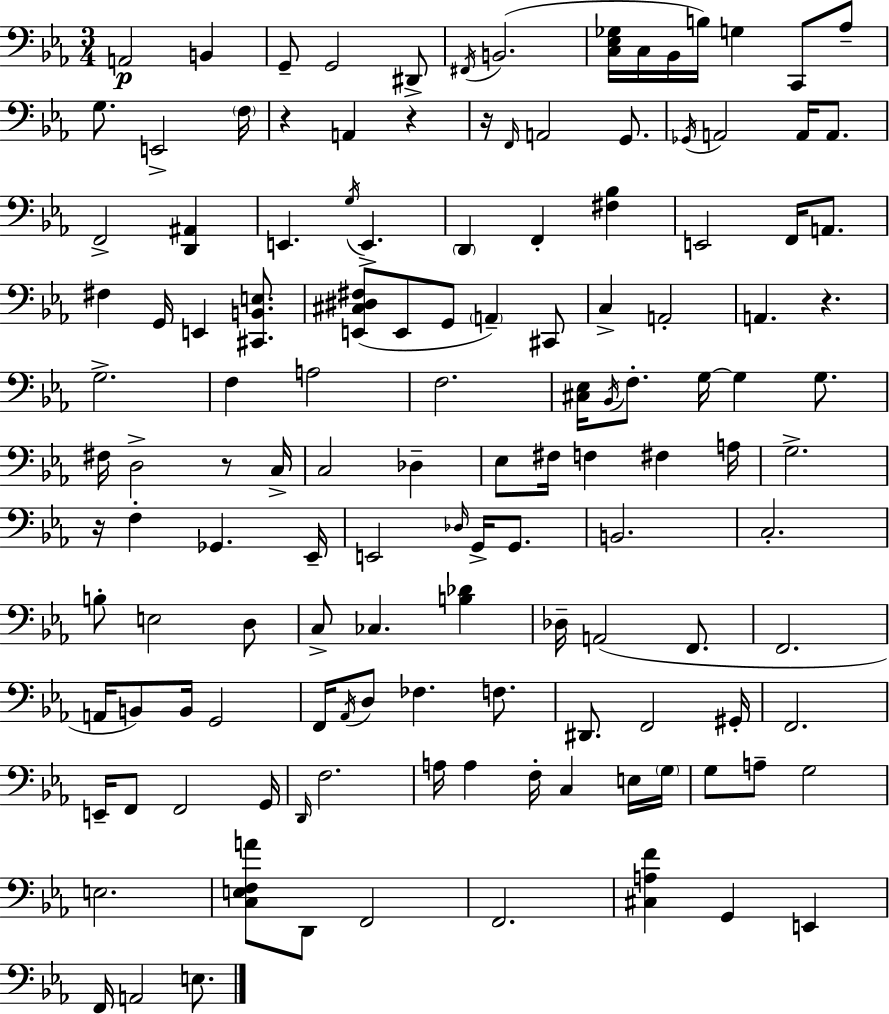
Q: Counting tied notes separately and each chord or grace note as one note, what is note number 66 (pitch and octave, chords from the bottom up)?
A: F3